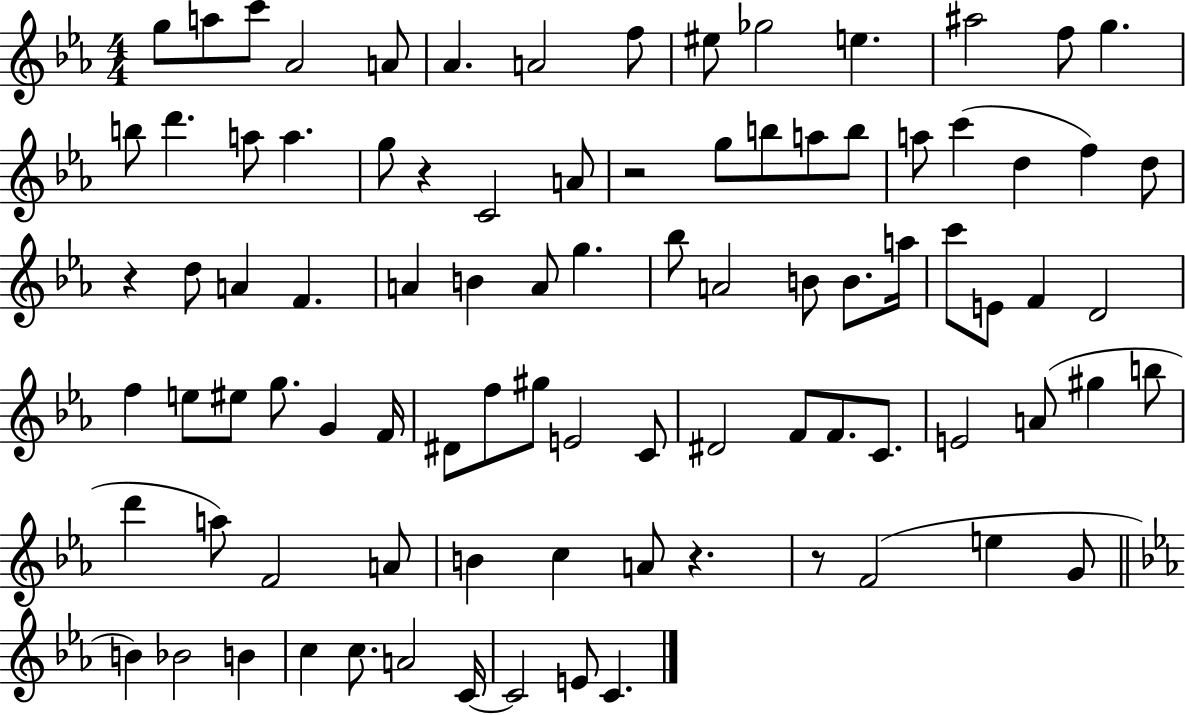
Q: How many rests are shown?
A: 5